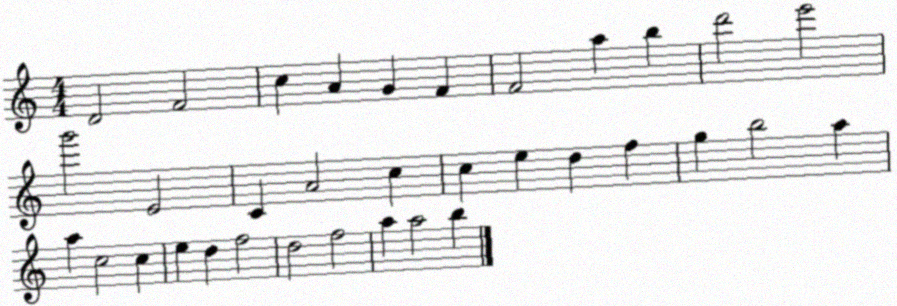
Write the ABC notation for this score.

X:1
T:
M:4/4
L:1/8
K:C
D4 F4 | c2 A2 G2 F2 | F4 a2 b2 | d'4 e'4 |
g'4 E4 | C2 A4 c2 | c2 e2 d2 f2 | g2 b4 a2 |
a2 c4 c2 | e2 d2 f4 | d4 f4 | a2 a4 b2 |]